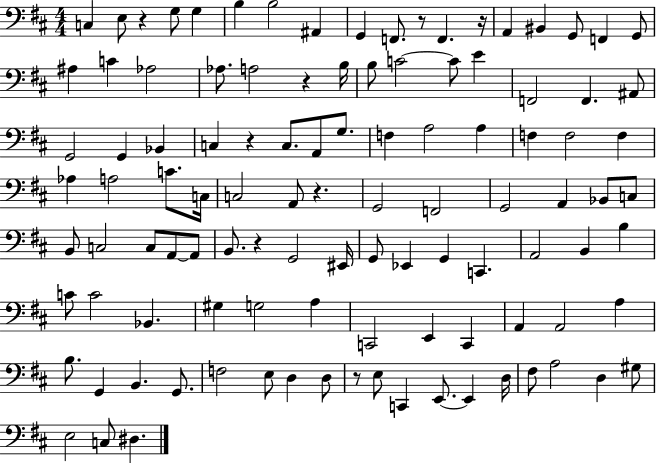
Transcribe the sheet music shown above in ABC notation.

X:1
T:
M:4/4
L:1/8
K:D clef=bass
=C,2 E, z2 G, G,2 | B,2 B,4 ^A,,2 | G,,2 =F,,3/2 z =F,,3 z/2 | A,,2 ^B,,2 G,, =F,,2 G,, |
^A,2 =C2 _A,4 | _A,3/2 =A,4 z2 B,/2 | B, =C4- =C E2 | =F,,4 =F,,3 ^A,, |
G,,4 G,,2 _B,,2 | =C,2 z2 =C,3/2 A,, G,3/2 | =F,2 A,4 A,2 | =F,2 =F,4 =F,2 |
_A,2 =A,4 =C3/2 =C,/2 | =C,4 A,, z3 | G,,4 =F,,4 | G,,4 A,,2 _B,, =C, |
B,, =C,4 =C, A,,- A,, | B,,3/2 z2 G,,4 ^E,,/2 | G,, _E,,2 G,,2 =C,,3 | A,,4 B,,2 B,2 |
=C =C4 _B,,3 | ^G,2 =G,4 A,2 | =C,,4 E,,2 =C,,2 | A,,2 A,,4 A,2 |
B,3/2 G,,2 B,,3 G,,3/2 | =F,4 E, D,2 D, | z E, =C,,2 E,,3/2- E,,2 D,/2 | F, A,4 D,2 ^G, |
E,4 =C, ^D,3 |]